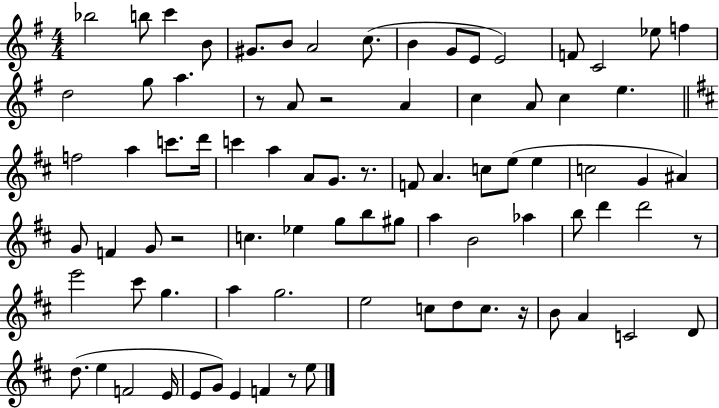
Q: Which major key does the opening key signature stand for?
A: G major